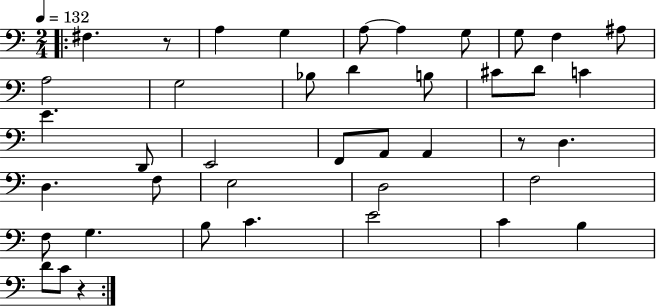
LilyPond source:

{
  \clef bass
  \numericTimeSignature
  \time 2/4
  \key c \major
  \tempo 4 = 132
  \repeat volta 2 { \bar ".|:" fis4. r8 | a4 g4 | a8~ a4 g8 | g8 f4 ais8 | \break a2 | g2 | bes8 d'4 b8 | cis'8 d'8 c'4 | \break e'4. d,8 | e,2 | f,8 a,8 a,4 | r8 d4. | \break d4. f8 | e2 | d2 | f2 | \break f8 g4. | b8 c'4. | e'2 | c'4 b4 | \break d'8 c'8 r4 | }
}